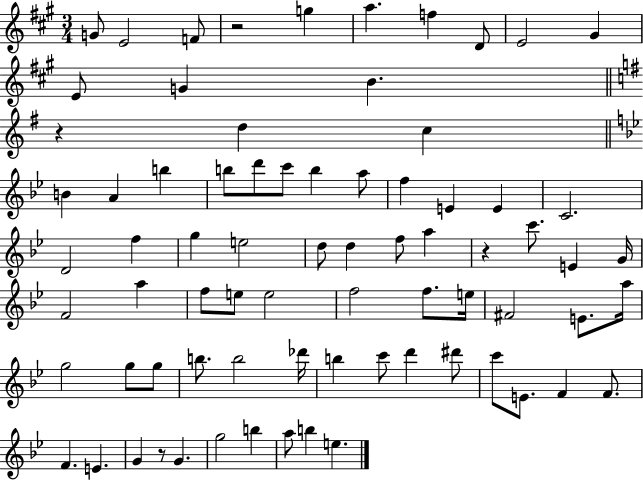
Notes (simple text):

G4/e E4/h F4/e R/h G5/q A5/q. F5/q D4/e E4/h G#4/q E4/e G4/q B4/q. R/q D5/q C5/q B4/q A4/q B5/q B5/e D6/e C6/e B5/q A5/e F5/q E4/q E4/q C4/h. D4/h F5/q G5/q E5/h D5/e D5/q F5/e A5/q R/q C6/e. E4/q G4/s F4/h A5/q F5/e E5/e E5/h F5/h F5/e. E5/s F#4/h E4/e. A5/s G5/h G5/e G5/e B5/e. B5/h Db6/s B5/q C6/e D6/q D#6/e C6/e E4/e. F4/q F4/e. F4/q. E4/q. G4/q R/e G4/q. G5/h B5/q A5/e B5/q E5/q.